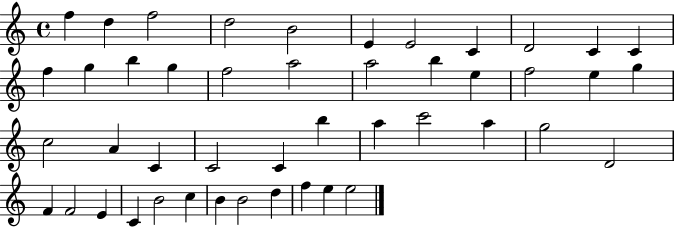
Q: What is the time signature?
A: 4/4